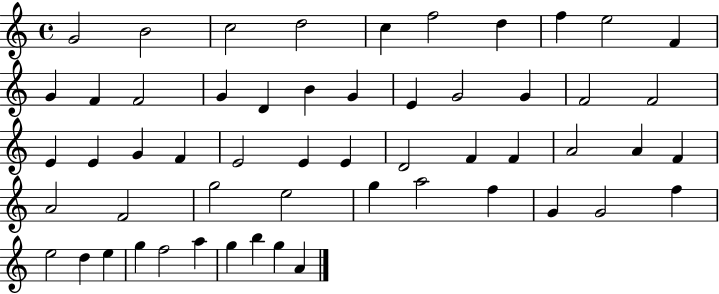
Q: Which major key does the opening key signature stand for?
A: C major